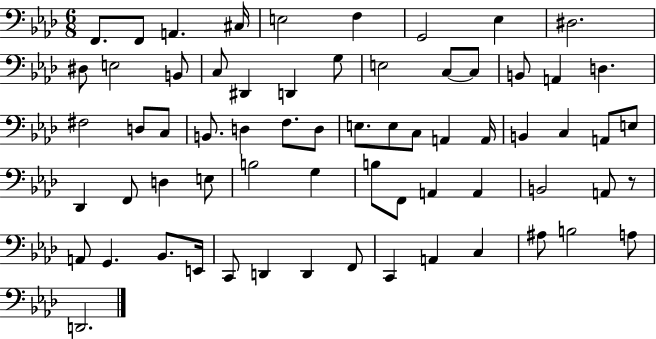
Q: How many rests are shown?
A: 1